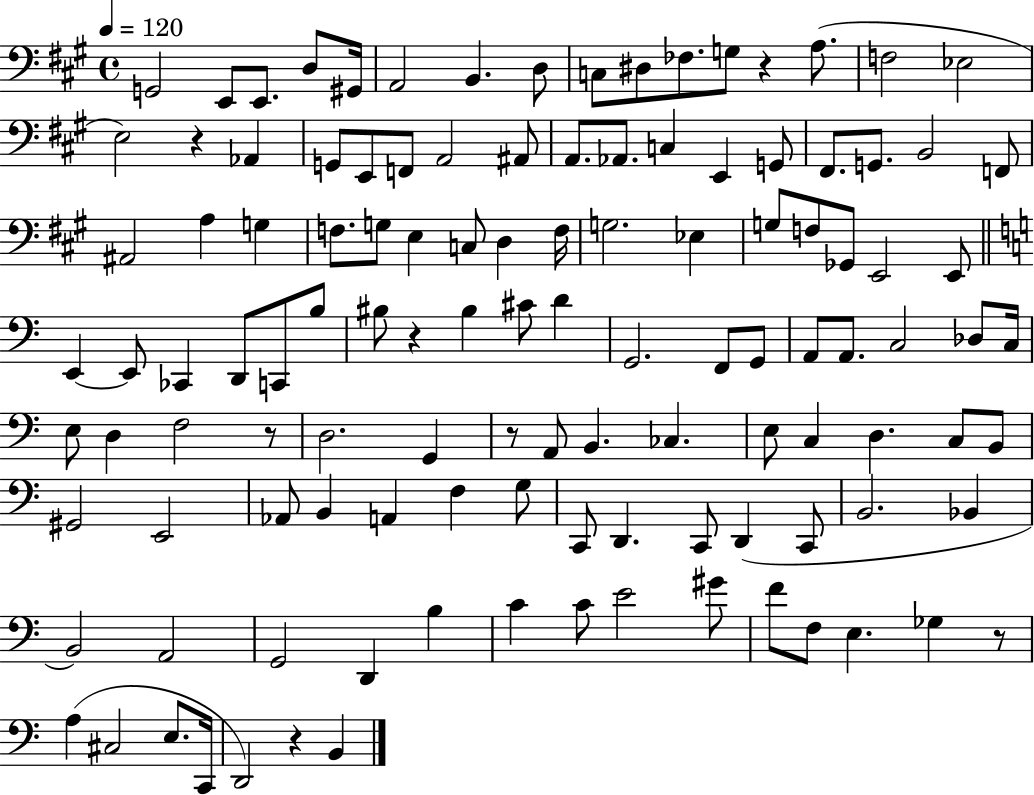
{
  \clef bass
  \time 4/4
  \defaultTimeSignature
  \key a \major
  \tempo 4 = 120
  g,2 e,8 e,8. d8 gis,16 | a,2 b,4. d8 | c8 dis8 fes8. g8 r4 a8.( | f2 ees2 | \break e2) r4 aes,4 | g,8 e,8 f,8 a,2 ais,8 | a,8. aes,8. c4 e,4 g,8 | fis,8. g,8. b,2 f,8 | \break ais,2 a4 g4 | f8. g8 e4 c8 d4 f16 | g2. ees4 | g8 f8 ges,8 e,2 e,8 | \break \bar "||" \break \key c \major e,4~ e,8 ces,4 d,8 c,8 b8 | bis8 r4 bis4 cis'8 d'4 | g,2. f,8 g,8 | a,8 a,8. c2 des8 c16 | \break e8 d4 f2 r8 | d2. g,4 | r8 a,8 b,4. ces4. | e8 c4 d4. c8 b,8 | \break gis,2 e,2 | aes,8 b,4 a,4 f4 g8 | c,8 d,4. c,8 d,4( c,8 | b,2. bes,4 | \break b,2) a,2 | g,2 d,4 b4 | c'4 c'8 e'2 gis'8 | f'8 f8 e4. ges4 r8 | \break a4( cis2 e8. c,16 | d,2) r4 b,4 | \bar "|."
}